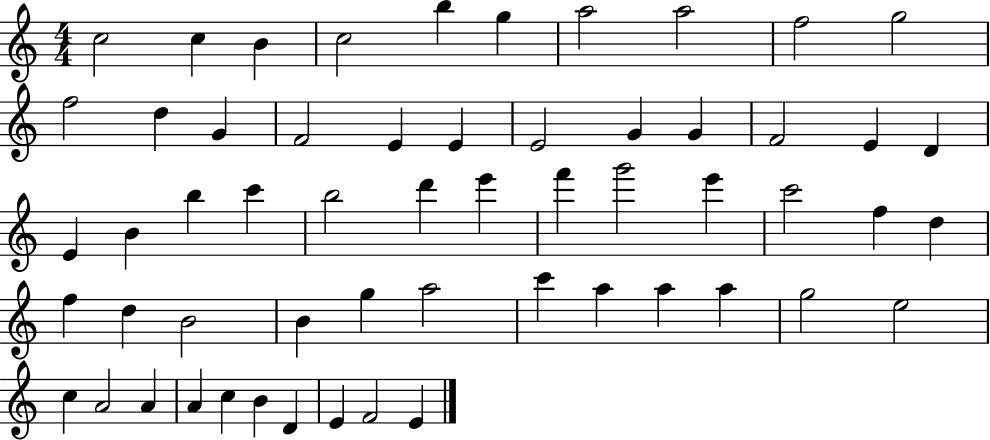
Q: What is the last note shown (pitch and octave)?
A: E4